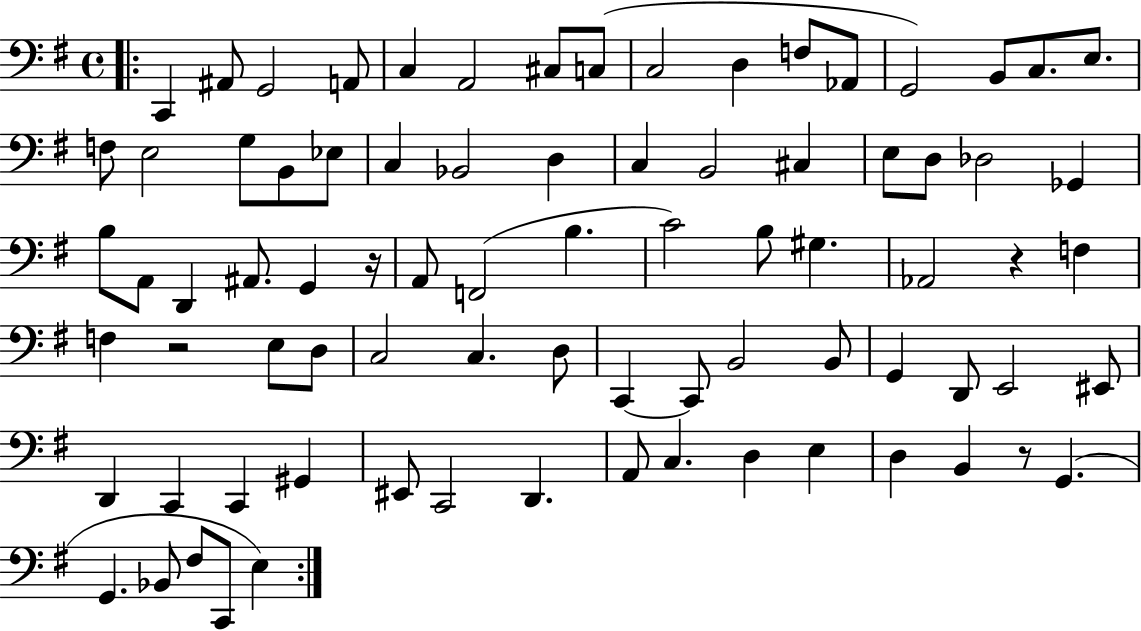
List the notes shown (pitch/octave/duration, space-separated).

C2/q A#2/e G2/h A2/e C3/q A2/h C#3/e C3/e C3/h D3/q F3/e Ab2/e G2/h B2/e C3/e. E3/e. F3/e E3/h G3/e B2/e Eb3/e C3/q Bb2/h D3/q C3/q B2/h C#3/q E3/e D3/e Db3/h Gb2/q B3/e A2/e D2/q A#2/e. G2/q R/s A2/e F2/h B3/q. C4/h B3/e G#3/q. Ab2/h R/q F3/q F3/q R/h E3/e D3/e C3/h C3/q. D3/e C2/q C2/e B2/h B2/e G2/q D2/e E2/h E#2/e D2/q C2/q C2/q G#2/q E#2/e C2/h D2/q. A2/e C3/q. D3/q E3/q D3/q B2/q R/e G2/q. G2/q. Bb2/e F#3/e C2/e E3/q